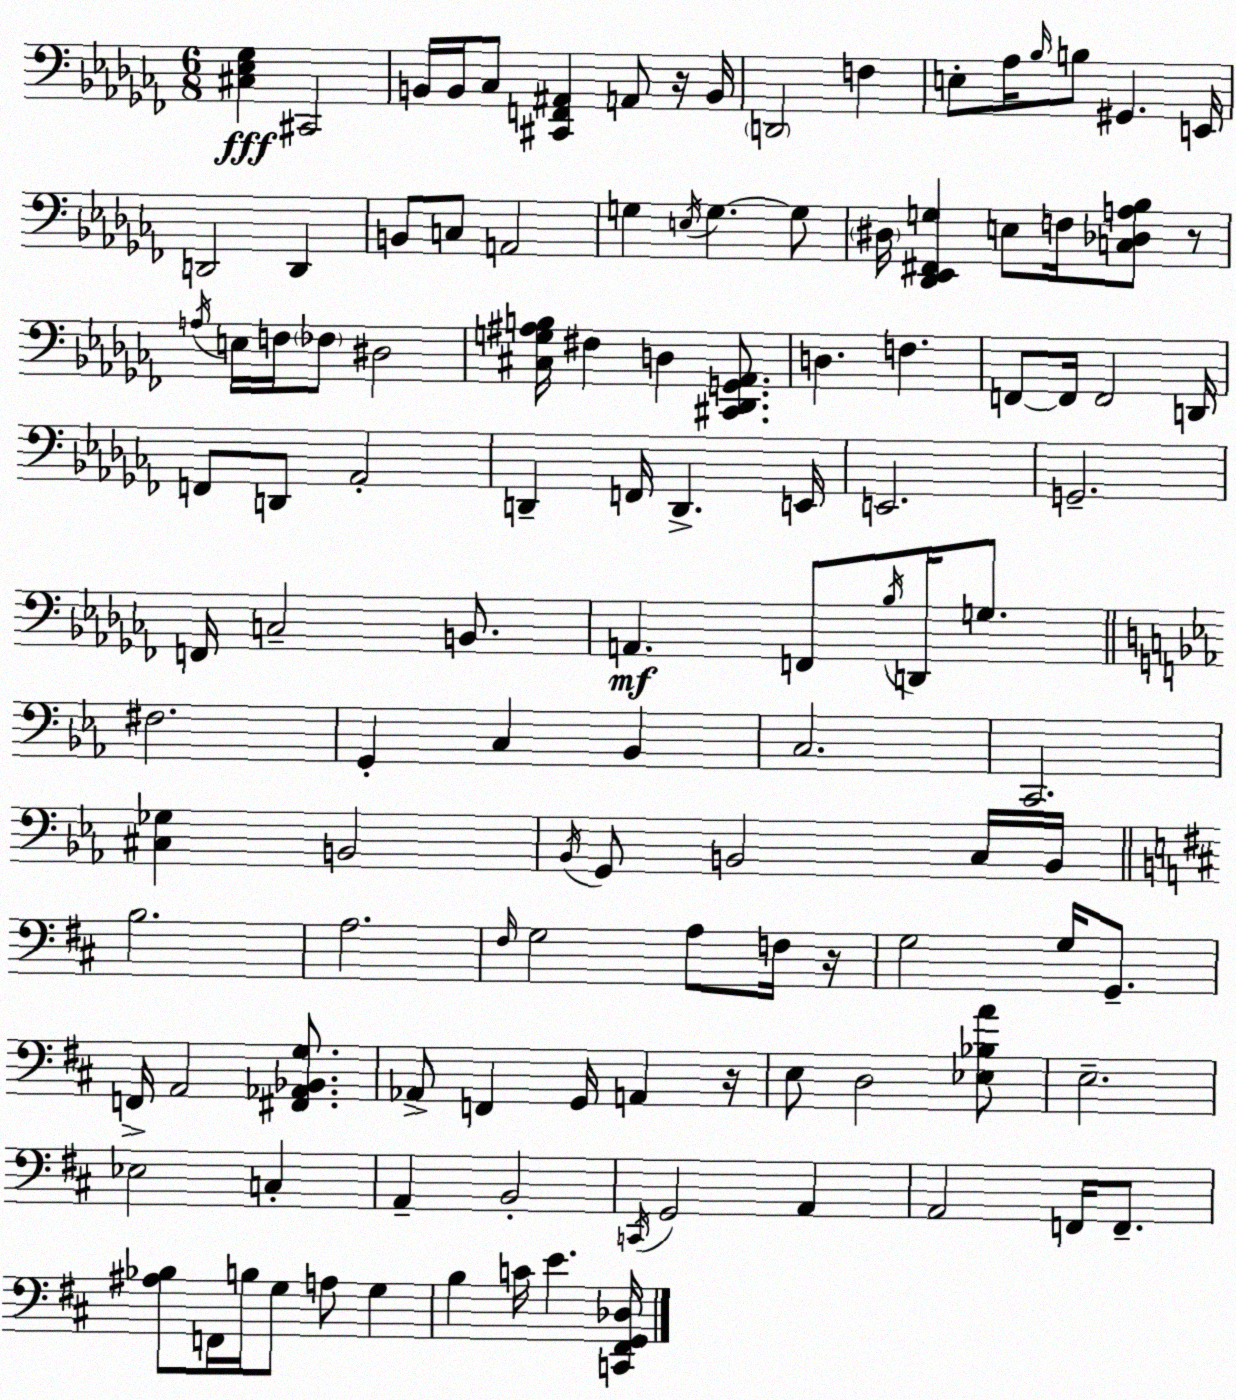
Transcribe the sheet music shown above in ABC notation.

X:1
T:
M:6/8
L:1/8
K:Abm clef=bass
!fff![^C,E,G,]2 ^C,,4 | =B,,/2 =B,,/2 C, [^C,,=F,,^A,,]2 =A,, z/2 =B,,/2 | =D,,4 =F,2 | .=E, A,/2 {B,/2} =B, ^G,,3 =E,,/2 |
=D,,4 =D,,2 | =B,, =C, =A,,4 | =G,2 {/=E,/2} =G,3- =G, | ^D,/2 [_D,,E,,^F,,=G,]2 =E, =F,/2 [=C,_D,=A,B,] z |
{/=A,/2} =E,/2 =F,/2 _F, ^D,4 | [^C,=G,^A,=B,]/2 ^F,2 =D,2 [^C,,_D,,=G,,_A,,]3/2 | =D,3 =F,3 | =F,,- =F,,/2 =F,,4 =D,,/2 |
=F,, =D,, .A,,4 | !tenuto!=D,,2 =F,,/2 !accent!=D,,3 =E,,/2 | =E,,6 | !tenuto!=G,,6 |
=F,,/2 !tenuto!=C,4 =B,,3/2 | !mf!=A,,3 =F,, {/B,/2} =D,,/2 =G,3/2 ||
K:Eb clef=bass
^F,6 | .G,,2 C,2 B,,2 | C,6 | C,,6 |
[^C,_G,]2 =B,,4 | {/B,,/2} G,, =B,,4 C,/2 =B,,/2 ||
K:Bm clef=bass
B,6 | A,6 | {F,/2} G,4 A, =F,/2 z/2 | G,4 G,/2 !tenuto!G,,3/2 |
!accent!=F,,/2 A,,4 [^F,,_A,,_B,,G,]3/2 | !accent!_A,, =F,,2 G,,/2 =A,,2 z/2 | E, D,4 [_E,_B,A] | !tenuto!E,6 |
_E,4 .=C,2 | !tenuto!A,,2 .B,,4 | {/=C,,/2} G,,4 A,,2 | A,,4 =F,,/2 !tenuto!=F,,3/2 |
[^A,_B,] =F,,/2 =B,/2 G, =A, G,2 | B,2 =C/2 E3 [=C,,F,,G,,_D,]/2 |]